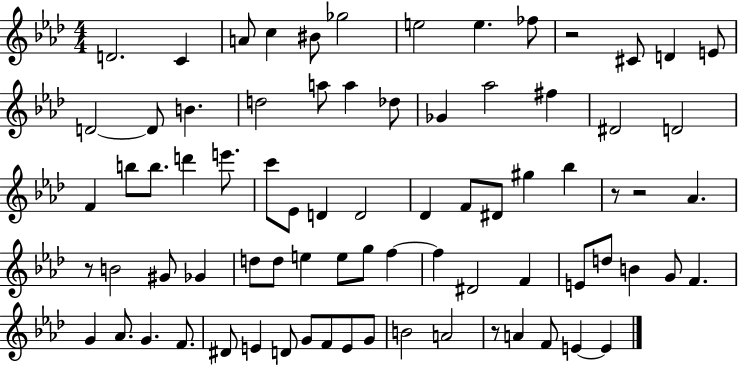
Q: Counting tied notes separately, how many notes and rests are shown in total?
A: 78